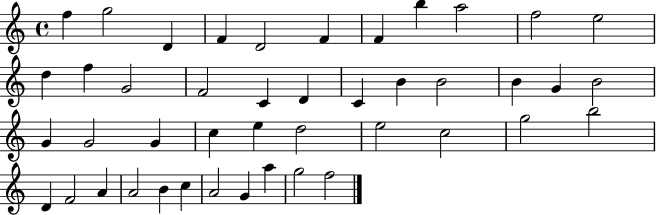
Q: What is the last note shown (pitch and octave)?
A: F5